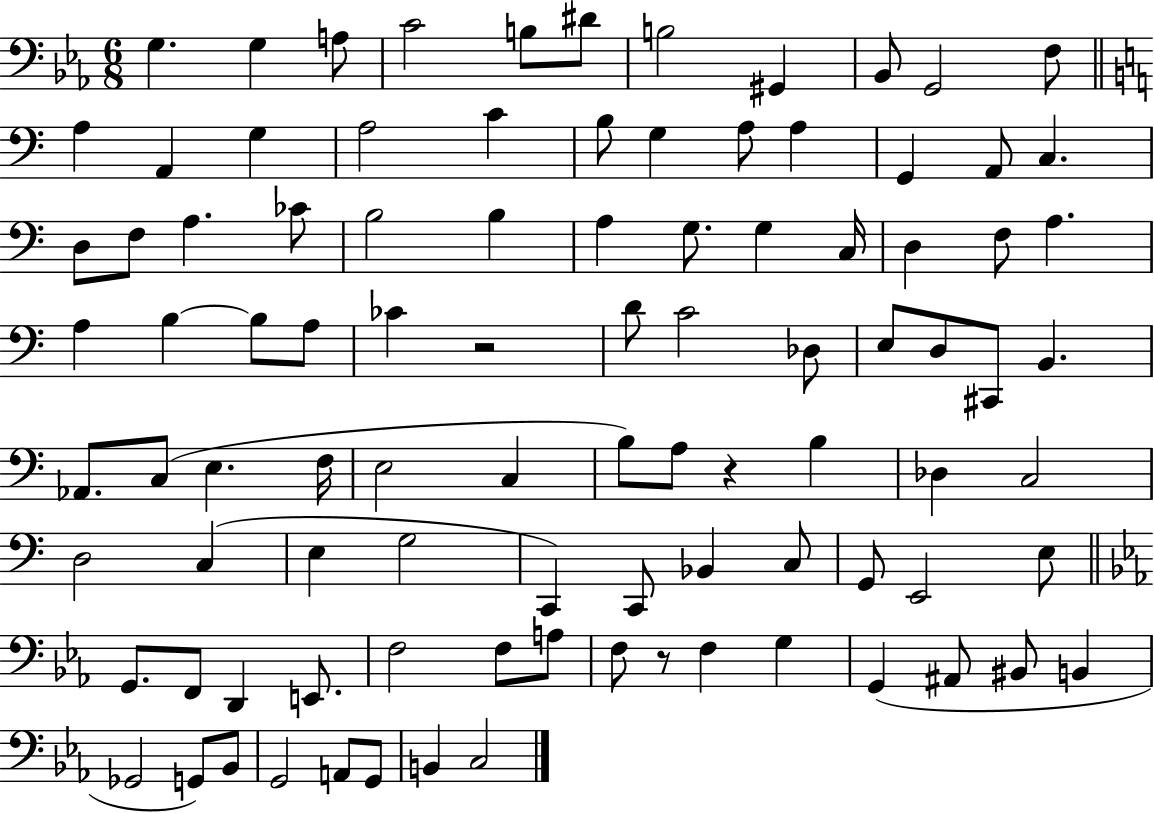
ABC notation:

X:1
T:
M:6/8
L:1/8
K:Eb clef=bass
G,3 G,2 =A, | C4 =B, ^D | =B,4 ^G,,2 | B,, G,,4 F, ||
K:C clef=bass
A,2 A,,2 G,2 | A,4 C2 | B, G,2 A, A,2 | G,,2 A,, C,3 |
D, F, A,3 _C | B,4 B,2 | A,2 G,3/2 G,2 C,/2 | D,2 F, A,3 |
A,2 B,2- B, A, | _C2 z4 | D C4 _D, | E, D, ^C,, B,,3 |
_A,,3/2 (C, E,3 F,/2 | E,4 C,2 | B,) A, z2 B,2 | _D,2 C,4 |
D,4 (C,2 | E,2 G,4 | C,,2) C,, _B,,2 C, | G,, E,,4 E, ||
K:Cm clef=bass
G,,3/2 F,, D,,2 =E,,3/2 | F,4 F, =A, | F, z F,2 G,2 | (G,,2 ^A,, ^B,, =B,,2 |
_G,,4 =G,,) B,, | G,,4 =A,, G,, | =B,,2 C,4 |]